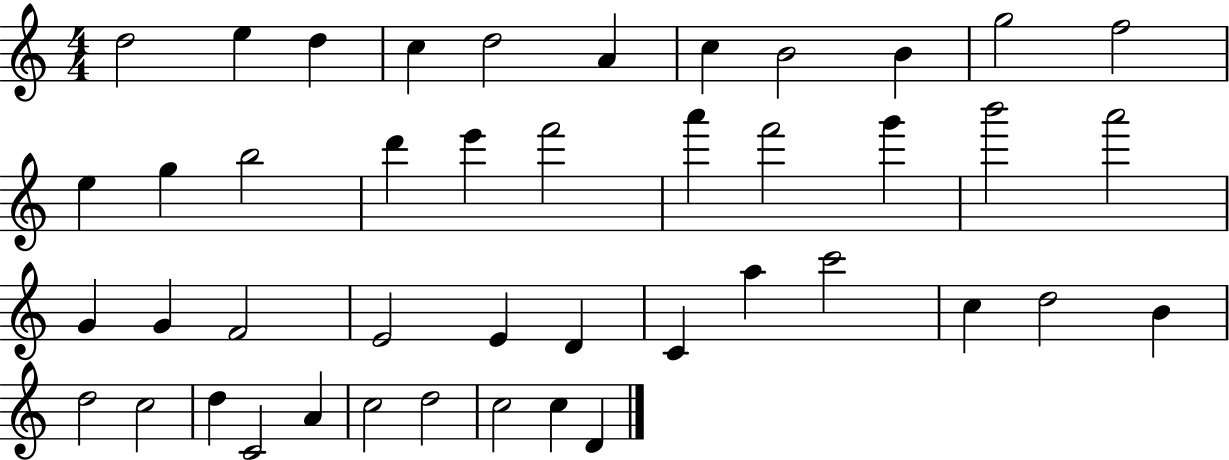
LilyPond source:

{
  \clef treble
  \numericTimeSignature
  \time 4/4
  \key c \major
  d''2 e''4 d''4 | c''4 d''2 a'4 | c''4 b'2 b'4 | g''2 f''2 | \break e''4 g''4 b''2 | d'''4 e'''4 f'''2 | a'''4 f'''2 g'''4 | b'''2 a'''2 | \break g'4 g'4 f'2 | e'2 e'4 d'4 | c'4 a''4 c'''2 | c''4 d''2 b'4 | \break d''2 c''2 | d''4 c'2 a'4 | c''2 d''2 | c''2 c''4 d'4 | \break \bar "|."
}